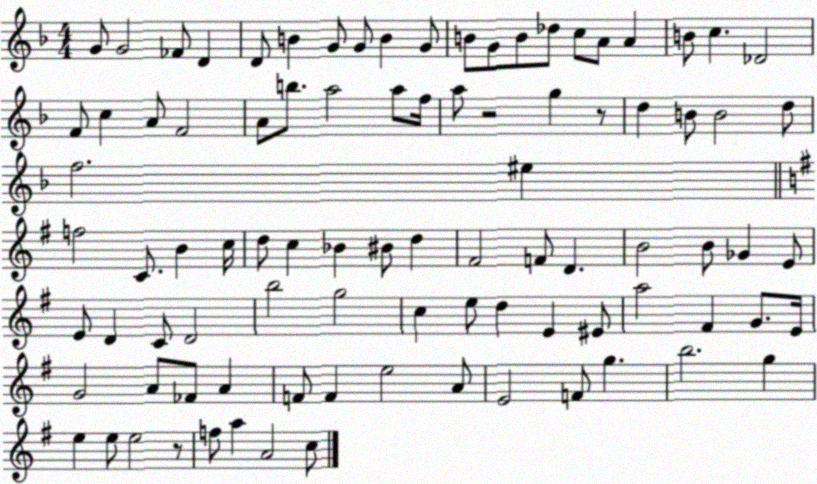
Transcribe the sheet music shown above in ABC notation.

X:1
T:
M:4/4
L:1/8
K:F
G G4 _F D2 | D =B2 G G =B2 G | =B G =B _d c A A2 | =B c3 _D4 |
F c2 A F4 | A =b3/2 a4 a f/2 | a z4 g2 z | d2 =B =B4 d |
f6 ^e2 ||
K:G
=f4 C3/2 B2 c/2 | d c2 _B2 ^B d2 | F4 =F D3 | B4 B _G2 E |
E D2 C D4 | b4 g4 | c2 e d2 E2 ^E | a4 F2 G3/2 E/2 |
G4 A _F A2 | =F =F2 e4 A | E4 =F g3 | b6 g2 |
e2 e e4 z | =f a2 A4 c |]